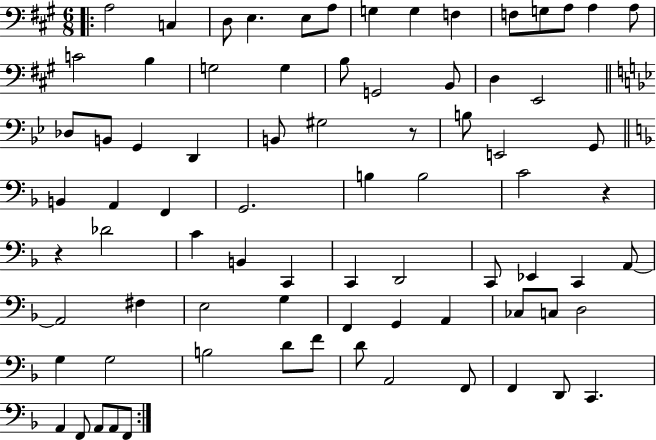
A3/h C3/q D3/e E3/q. E3/e A3/e G3/q G3/q F3/q F3/e G3/e A3/e A3/q A3/e C4/h B3/q G3/h G3/q B3/e G2/h B2/e D3/q E2/h Db3/e B2/e G2/q D2/q B2/e G#3/h R/e B3/e E2/h G2/e B2/q A2/q F2/q G2/h. B3/q B3/h C4/h R/q R/q Db4/h C4/q B2/q C2/q C2/q D2/h C2/e Eb2/q C2/q A2/e A2/h F#3/q E3/h G3/q F2/q G2/q A2/q Cb3/e C3/e D3/h G3/q G3/h B3/h D4/e F4/e D4/e A2/h F2/e F2/q D2/e C2/q. A2/q F2/e A2/e A2/e F2/e